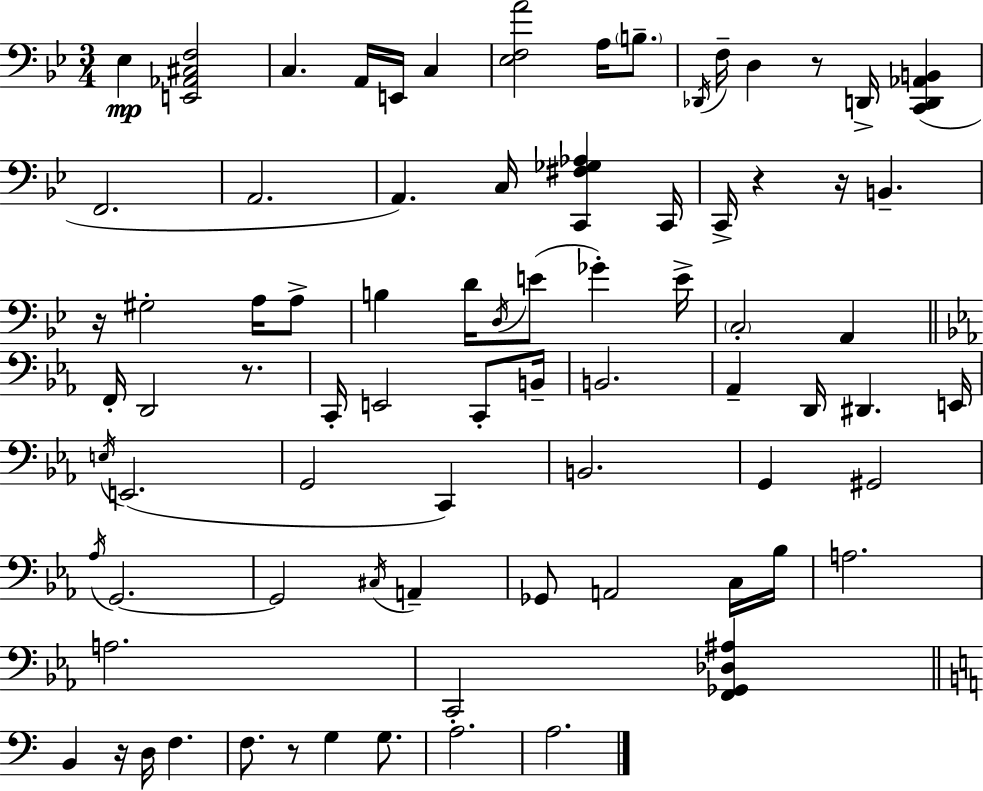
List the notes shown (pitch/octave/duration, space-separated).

Eb3/q [E2,Ab2,C#3,F3]/h C3/q. A2/s E2/s C3/q [Eb3,F3,A4]/h A3/s B3/e. {Db2/s} F3/s D3/q R/e D2/s [C2,D2,Ab2,B2]/q F2/h. A2/h. A2/q. C3/s [C2,F#3,Gb3,Ab3]/q C2/s C2/s R/q R/s B2/q. R/s G#3/h A3/s A3/e B3/q D4/s {D3/s} E4/e Gb4/q E4/s C3/h A2/q F2/s D2/h R/e. C2/s E2/h C2/e B2/s B2/h. Ab2/q D2/s D#2/q. E2/s {E3/s} E2/h. G2/h C2/q B2/h. G2/q G#2/h {Ab3/s} G2/h. G2/h {C#3/s} A2/q Gb2/e A2/h C3/s Bb3/s A3/h. A3/h. C2/h [F2,Gb2,Db3,A#3]/q B2/q R/s D3/s F3/q. F3/e. R/e G3/q G3/e. A3/h. A3/h.